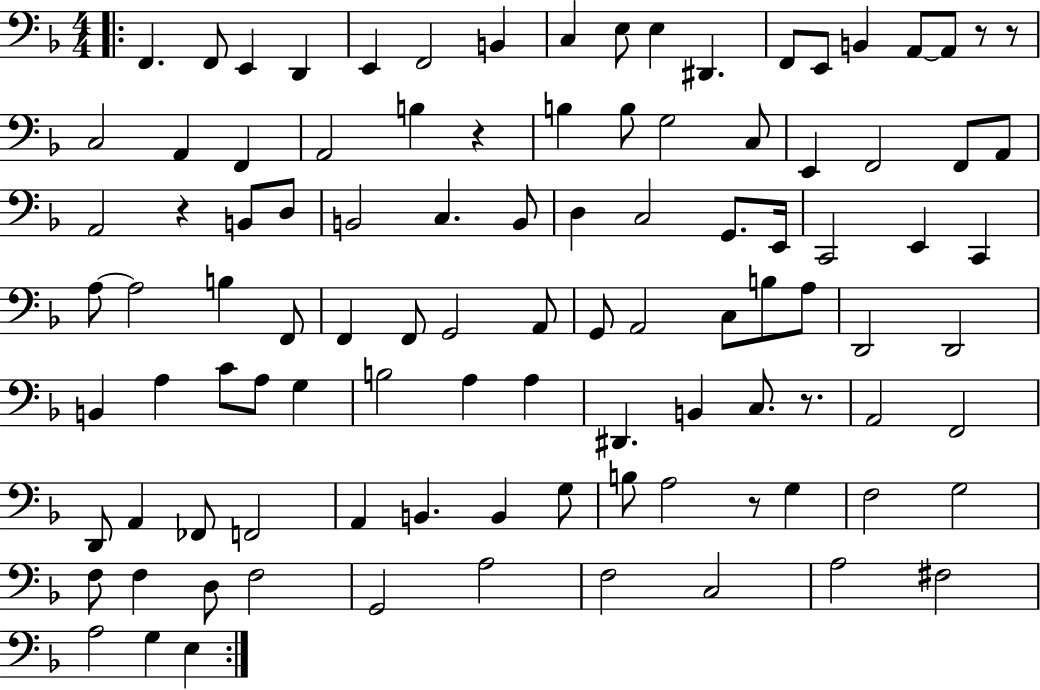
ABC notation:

X:1
T:
M:4/4
L:1/8
K:F clef=bass
|: F,,3 F,, E,,2 D,,2 | E,,2 F,,4 =B,,2 | C,2 E, E,2 ^D,,3 | F,, E,, =B,,2 A,,- A,, z z |
C,4 A,,2 F,,2 | A,,4 =B,2 z2 | =B,2 =B, G,4 C, | E,,2 F,,4 F,, A,, |
A,,4 z2 =B,, D, | =B,,4 C,3 =B,, | D,2 C,4 G,,3/2 E,,/2 | C,,4 E,,2 C,,2 |
A,- A,4 =B,2 F,, | F,,2 F,, G,,4 A,, | G,, A,,4 C, =B, A, | D,,4 D,,4 |
=B,,2 A,2 C A, G,2 | =B,4 A,2 A,2 | ^D,,3 =B,,2 C,3/2 z3/2 | A,,4 F,,4 |
D,, A,,2 _F,, =F,,4 | A,,2 =B,,3 =B,,2 G, | =B, A,4 z G,2 | F,4 G,4 |
F, F,2 D, F,4 | G,,4 A,4 | F,4 C,4 | A,4 ^F,4 |
A,4 G,2 E,2 :|